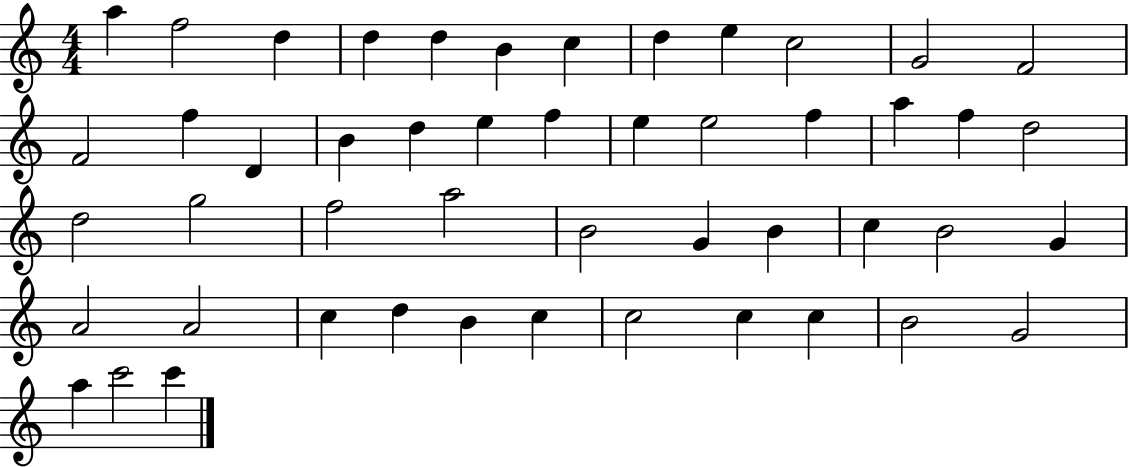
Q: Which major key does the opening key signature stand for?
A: C major